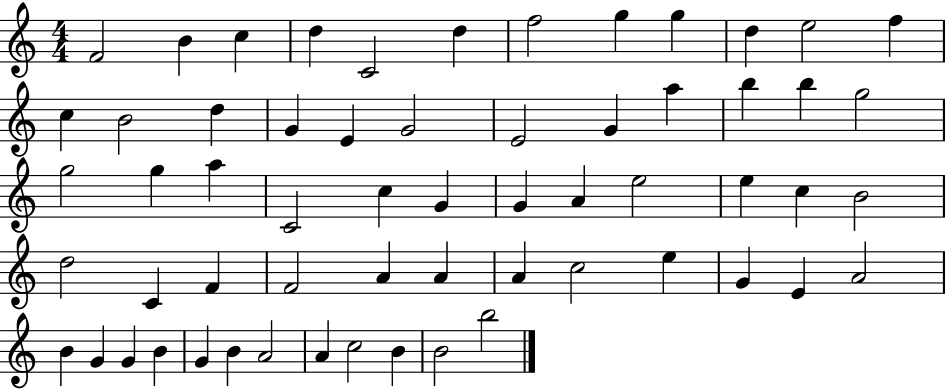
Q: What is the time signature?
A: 4/4